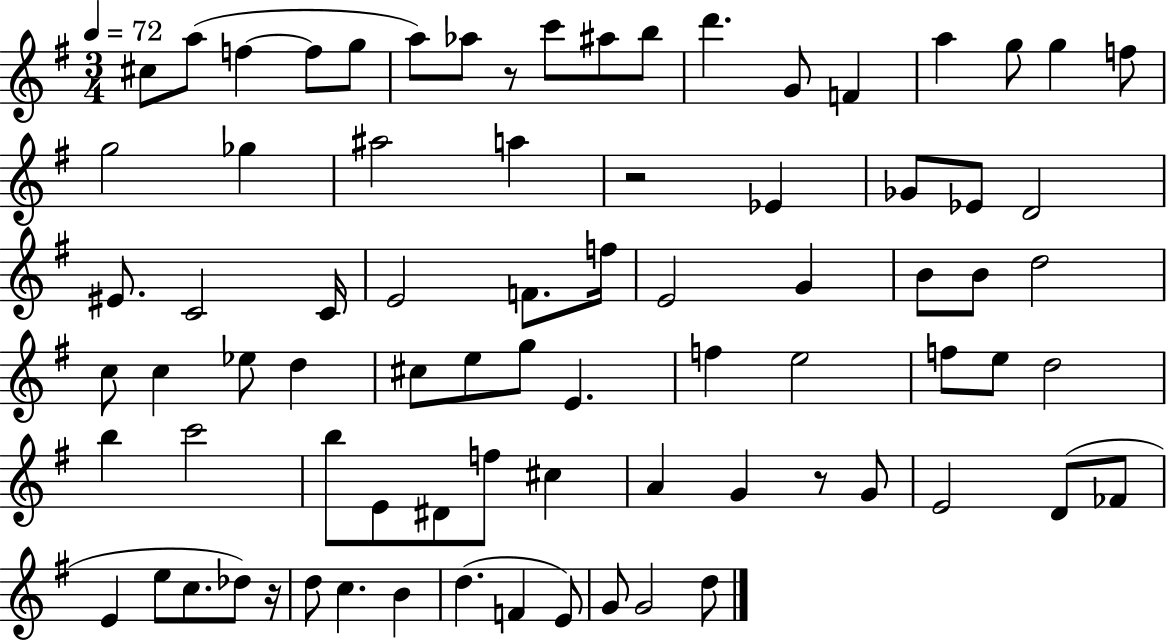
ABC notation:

X:1
T:
M:3/4
L:1/8
Q:1/4=72
K:G
^c (a =f2- =f g | a) _a z c' ^a b | d'3 G =F2 | a2 g g2 =f |
g4 _g2 | ^a4 =a2 | z4 _E2 | _G _E D4 |
^E3/2 C4 C/2 | E4 =F3/2 =f/2 | E4 G2 | B B d4 |
c c2 _e d2 | ^c e g E3 | =f2 e4 | =f e d4 |
b2 c'4 | b E ^D =f ^c2 | A2 G2 z G | E4 (D _F |
E2 e c3/2 _d) z/2 | d c3 B2 | (d3 =F2 E) | G G4 d |]